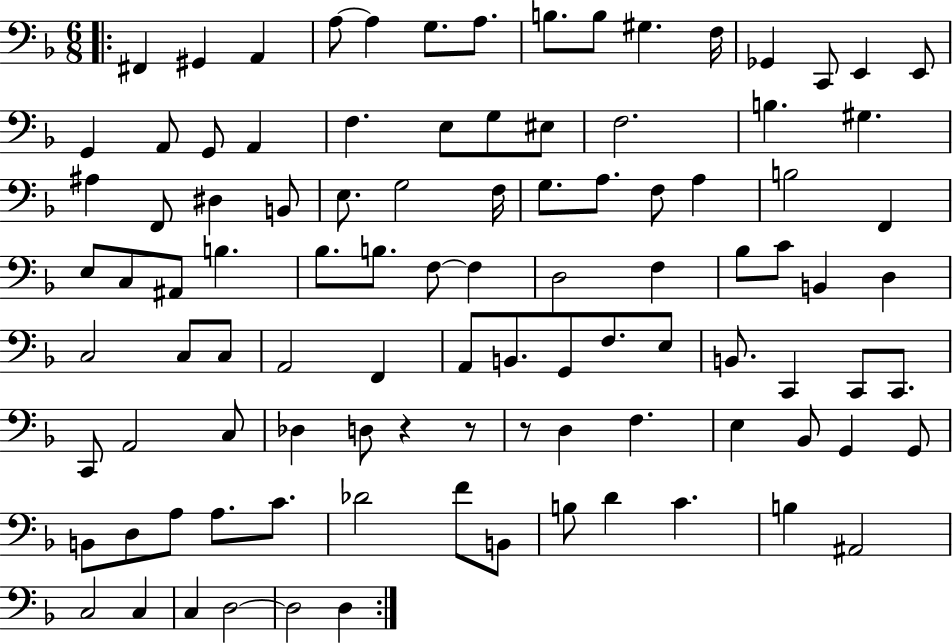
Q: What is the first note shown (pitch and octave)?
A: F#2